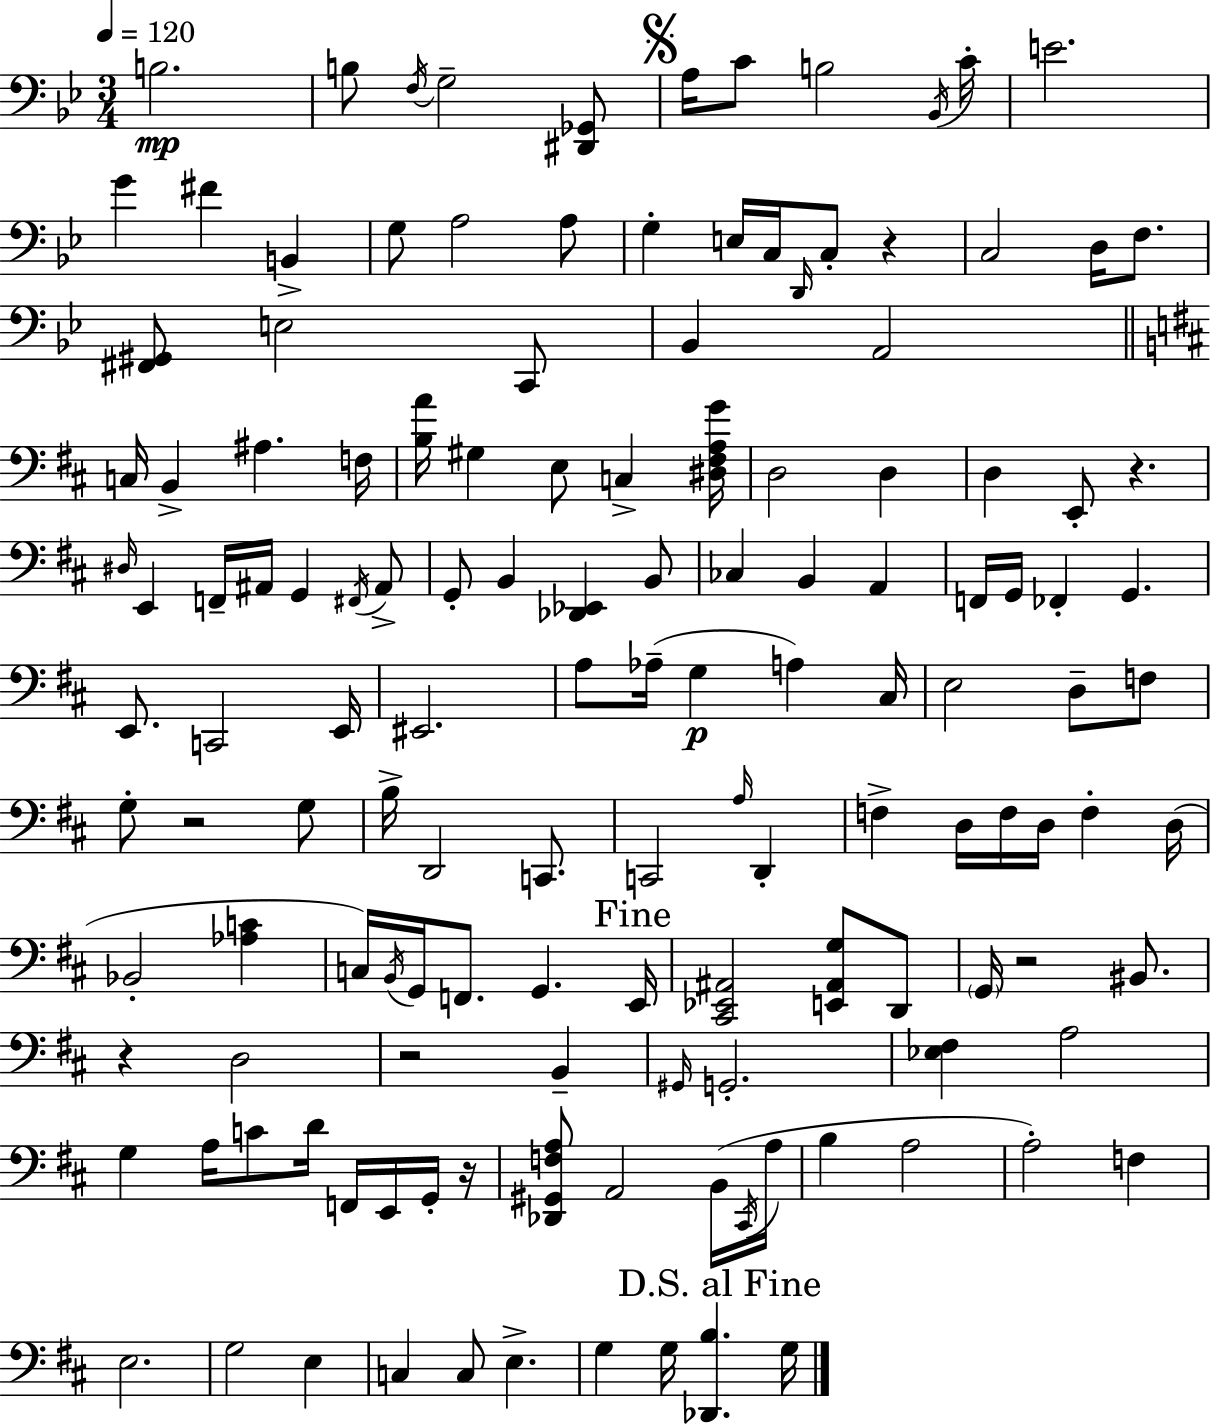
{
  \clef bass
  \numericTimeSignature
  \time 3/4
  \key g \minor
  \tempo 4 = 120
  b2.\mp | b8 \acciaccatura { f16 } g2-- <dis, ges,>8 | \mark \markup { \musicglyph "scripts.segno" } a16 c'8 b2 \acciaccatura { bes,16 } c'16-. | e'2. | \break g'4 fis'4 b,4-> | g8 a2 a8 | g4-. e16 c16 \grace { d,16 } c8-. r4 | c2 d16 f8. | \break <fis, gis,>8 e2 c,8 | bes,4 a,2 | \bar "||" \break \key b \minor c16 b,4-> ais4. f16 | <b a'>16 gis4 e8 c4-> <dis fis a g'>16 | d2 d4 | d4 e,8-. r4. | \break \grace { dis16 } e,4 f,16-- ais,16 g,4 \acciaccatura { fis,16 } ais,8-> | g,8-. b,4 <des, ees,>4 b,8 | ces4 b,4 a,4 | f,16 g,16 fes,4-. g,4. | \break e,8. c,2 e,16 | eis,2. | a8 aes16--( g4\p a4) cis16 | e2 d8-- f8 | \break g8-. r2 g8 | b16-> d,2 c,8. | c,2 \grace { a16 } d,4-. | f4-> d16 f16 d16 f4-. d16( | \break bes,2-. <aes c'>4 | c16) \acciaccatura { b,16 } g,16 f,8. g,4. e,16 | \once \override Score.RehearsalMark.break-visibility = #begin-of-line-invisible \once \override Score.RehearsalMark.self-alignment-X = #RIGHT \mark "Fine" <cis, ees, ais,>2 <e, ais, g>8 d,8 | \parenthesize g,16 r2 bis,8. | \break r4 d2 | r2 b,4-- | \grace { gis,16 } g,2.-. | <ees fis>4 a2 | \break g4 a16 c'8 d'16 f,16 e,16 g,16-. r16 | <des, gis, f a>8 a,2 b,16( \acciaccatura { cis,16 } a16 | b4 a2 | a2-.) f4 | \break e2. | g2 e4 | c4 c8 e4.-> | g4 g16 <des, b>4. g16 | \break \once \override Score.RehearsalMark.break-visibility = #begin-of-line-invisible \once \override Score.RehearsalMark.self-alignment-X = #RIGHT \mark "D.S. al Fine" \bar "|."
}